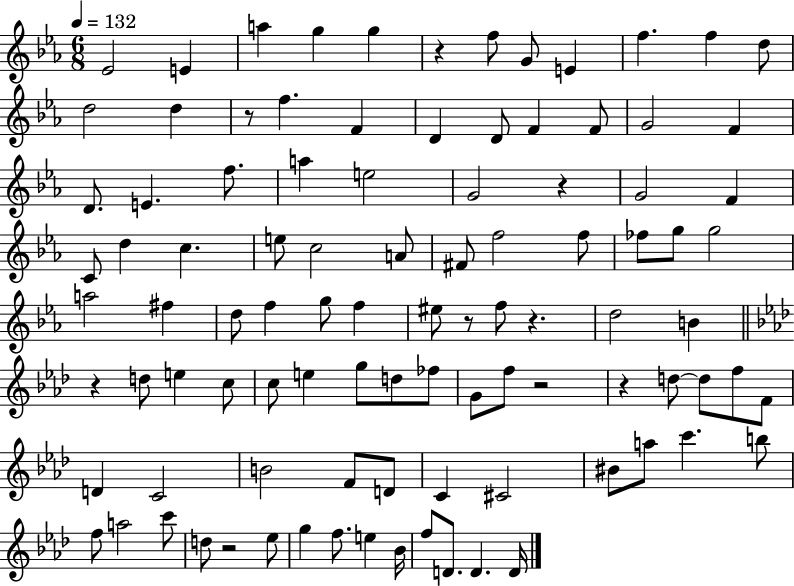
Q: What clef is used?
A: treble